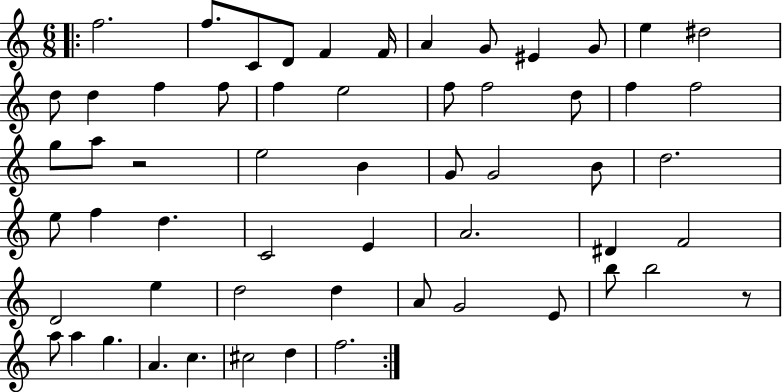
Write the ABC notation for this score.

X:1
T:
M:6/8
L:1/8
K:C
|: f6 | f3/2 C D F2 F/2 | A2 G ^E2 G | e2 ^d4 |
d d2 f2 f | f2 e4 | f f4 d | f2 f4 |
g a z4 | e4 B2 | G G4 B | d6 |
e f2 d3 | C4 E2 | A6 | ^D2 F4 |
D4 e2 | d4 d2 | A G4 E | b b4 z |
a a2 g3 | A3 c3 | ^c4 d2 | f6 :|